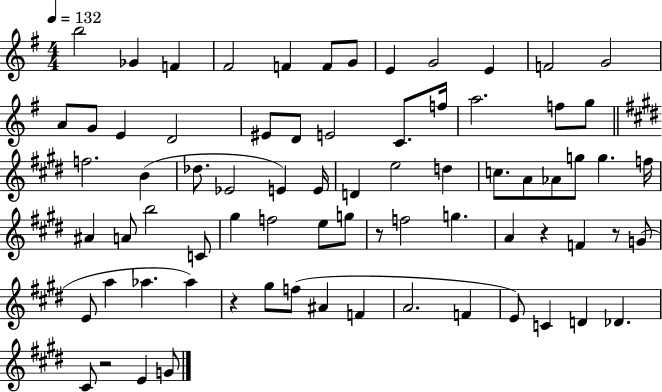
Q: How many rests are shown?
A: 5